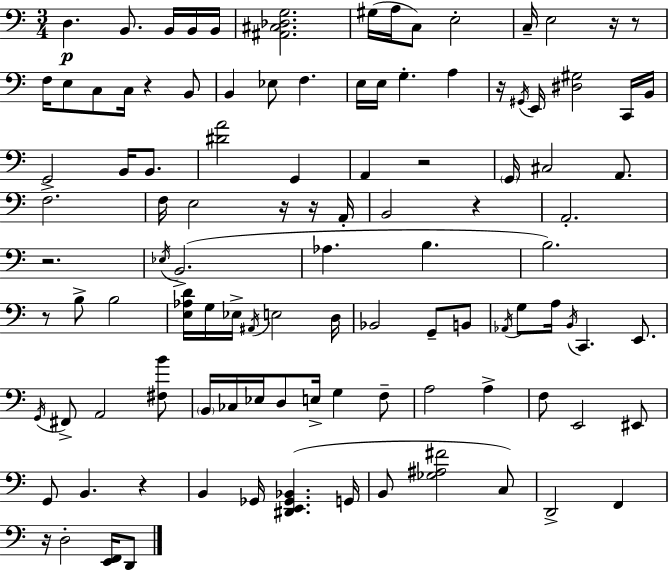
{
  \clef bass
  \numericTimeSignature
  \time 3/4
  \key c \major
  d4.\p b,8. b,16 b,16 b,16 | <ais, cis des g>2. | gis16( a16 c8) e2-. | c16-- e2 r16 r8 | \break f16 e8 c8 c16 r4 b,8 | b,4 ees8 f4. | e16 e16 g4.-. a4 | r16 \acciaccatura { gis,16 } e,16 <dis gis>2 c,16 b,16 | \break g,2 b,16 b,8. | <dis' a'>2 g,4 | a,4 r2 | \parenthesize g,16 cis2 a,8. | \break f2.-> | f16 e2 r16 r16 a,16-. | b,2 r4 | a,2.-. | \break r2. | \acciaccatura { ees16 }( b,2.-> | aes4. b4. | b2.) | \break r8 b8-> b2 | <e aes d'>16 g16 ees16-> \acciaccatura { ais,16 } e2 d16 | bes,2 g,8-- b,8 | \acciaccatura { aes,16 } g8 a16 \acciaccatura { b,16 } c,4. e,8. | \break \acciaccatura { g,16 } fis,8-> a,2 <fis b'>8 | \parenthesize b,16 ces16 ees16 d8 e16-> g4 f8-- | a2 a4-> | f8 e,2 eis,8 | \break g,8 b,4. r4 | b,4 ges,16 <dis, e, ges, bes,>4.( g,16 | b,8 <ges ais fis'>2 c8) | d,2-> f,4 | \break r16 d2-. <e, f,>16 d,8 | \bar "|."
}